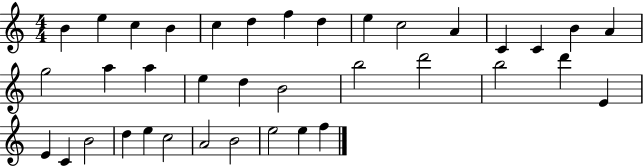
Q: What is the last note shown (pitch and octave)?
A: F5